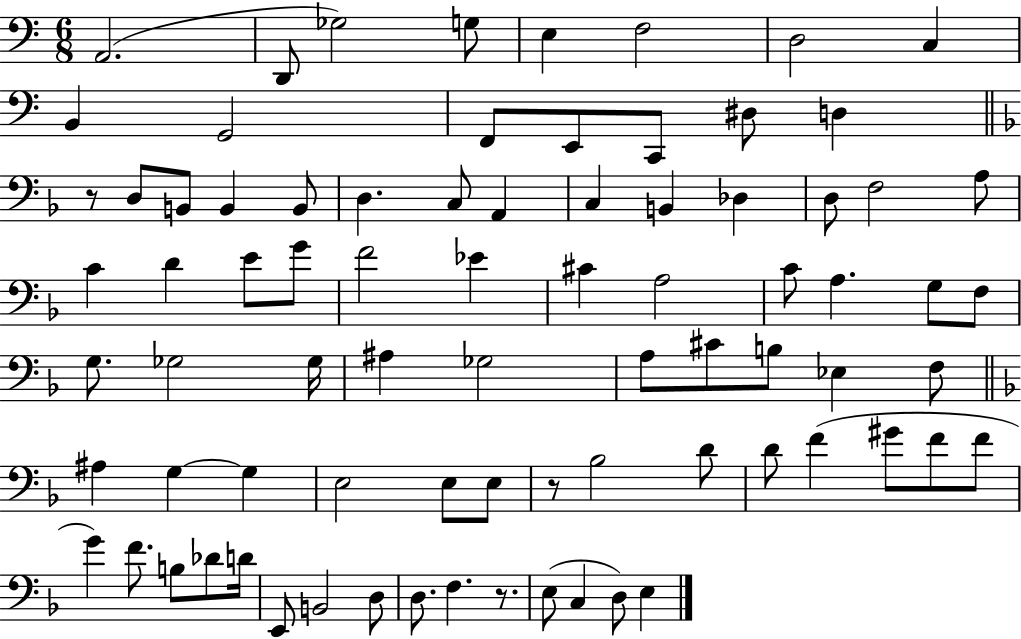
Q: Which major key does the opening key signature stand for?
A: C major